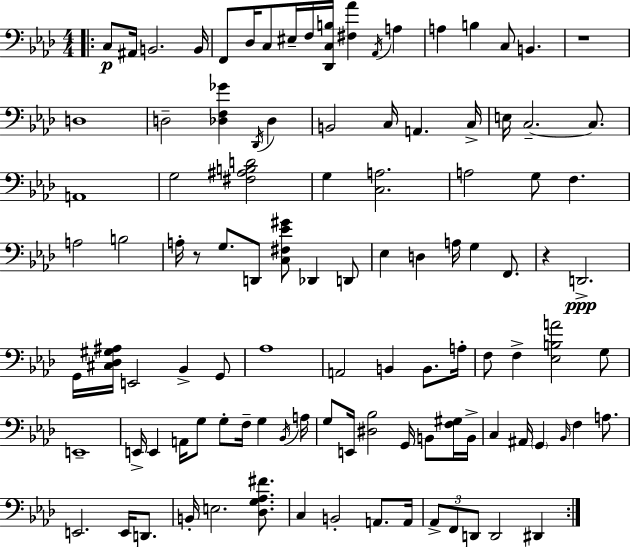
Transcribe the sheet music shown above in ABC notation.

X:1
T:
M:4/4
L:1/8
K:Ab clef=bass
|: !p!C, ^A,,/2 =B,,6 =B,,/2 | F,, D,/2 C, !tenuto!^E,/2 F,/2 [D,,C,=B,]/2 [^F,A]2 {/A,,/2} =A,2 | =A,2 =B,2 C, =B,,3 | z8 |
=D,8 | !tenuto!=D,4 [_D,F,_G]2 {/_D,,/2} _D,2 | =B,,4 C,/2 =A,,3 !accent!C,/2 | =E,/2 !tenuto!C,6- C,3/2 |
=A,,8 | G,4 [^F,^A,=B,=D]4 | G,2 [C,=A,]6 | =A,4 G, F,3 |
=A,4 =B,4 | .=A,/2 z G,3/2 =D,, [C,^F,E^G] _D,,2 =D,, | E,2 =D,2 =A,/2 G,2 F,,3/2 | z2 !ppp!!accent!=D,,6 |
G,,/2 [^C,D,^G,^A,]/2 =E,,4 !accent!B,,2 =G,, | A,8 | =A,,4 =B,,2 =B,,3/2 .=A,/2 | F, !accent!F,2 [E,=B,=A]4 G, |
!tenuto!=E,,8 | !accent!=E,,/2 =E,,2 =A,,/2 G, .G, !tenuto!F,/2 G,2 {/B,,/2} =A,/2 | G, =E,,/2 [^D,B,]4 G,,/2 =B,, [F,^G,]/2 !accent!=B,,/2 | C,2 ^A,,/2 G,,2 {B,,/2} F,2 =A,3/2 |
=E,,6 =E,,/2 =D,,3/2 | .=B,,/2 =E,6 [D,G,A,^F]3/2 | C,2 .=B,,4 =A,,3/2 =A,,/2 | (3!accent!A,, F,, =D,, =D,,4 ^D,,2 :|